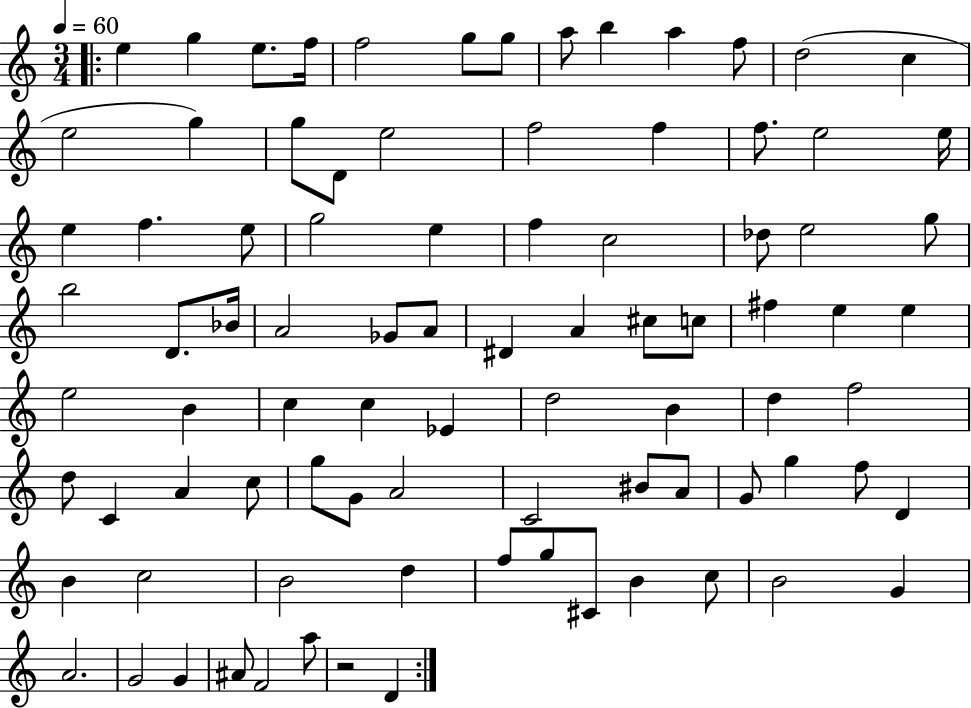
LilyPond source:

{
  \clef treble
  \numericTimeSignature
  \time 3/4
  \key c \major
  \tempo 4 = 60
  \repeat volta 2 { \bar ".|:" e''4 g''4 e''8. f''16 | f''2 g''8 g''8 | a''8 b''4 a''4 f''8 | d''2( c''4 | \break e''2 g''4) | g''8 d'8 e''2 | f''2 f''4 | f''8. e''2 e''16 | \break e''4 f''4. e''8 | g''2 e''4 | f''4 c''2 | des''8 e''2 g''8 | \break b''2 d'8. bes'16 | a'2 ges'8 a'8 | dis'4 a'4 cis''8 c''8 | fis''4 e''4 e''4 | \break e''2 b'4 | c''4 c''4 ees'4 | d''2 b'4 | d''4 f''2 | \break d''8 c'4 a'4 c''8 | g''8 g'8 a'2 | c'2 bis'8 a'8 | g'8 g''4 f''8 d'4 | \break b'4 c''2 | b'2 d''4 | f''8 g''8 cis'8 b'4 c''8 | b'2 g'4 | \break a'2. | g'2 g'4 | ais'8 f'2 a''8 | r2 d'4 | \break }
}